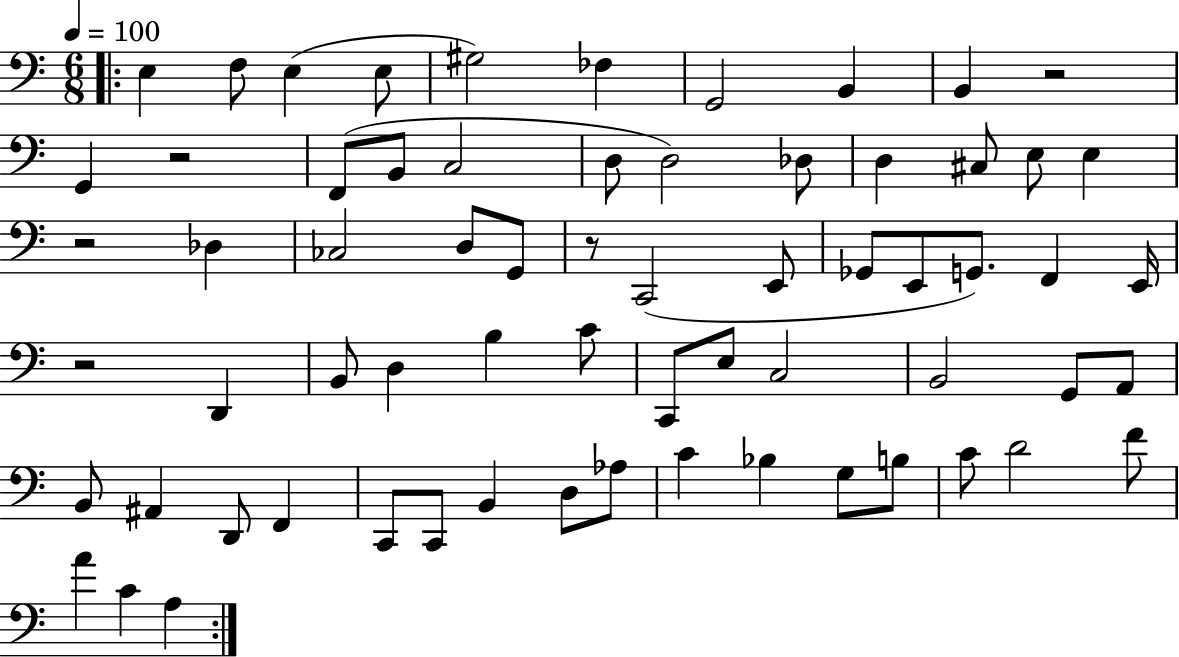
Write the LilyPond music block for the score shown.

{
  \clef bass
  \numericTimeSignature
  \time 6/8
  \key c \major
  \tempo 4 = 100
  \repeat volta 2 { \bar ".|:" e4 f8 e4( e8 | gis2) fes4 | g,2 b,4 | b,4 r2 | \break g,4 r2 | f,8( b,8 c2 | d8 d2) des8 | d4 cis8 e8 e4 | \break r2 des4 | ces2 d8 g,8 | r8 c,2( e,8 | ges,8 e,8 g,8.) f,4 e,16 | \break r2 d,4 | b,8 d4 b4 c'8 | c,8 e8 c2 | b,2 g,8 a,8 | \break b,8 ais,4 d,8 f,4 | c,8 c,8 b,4 d8 aes8 | c'4 bes4 g8 b8 | c'8 d'2 f'8 | \break a'4 c'4 a4 | }
}